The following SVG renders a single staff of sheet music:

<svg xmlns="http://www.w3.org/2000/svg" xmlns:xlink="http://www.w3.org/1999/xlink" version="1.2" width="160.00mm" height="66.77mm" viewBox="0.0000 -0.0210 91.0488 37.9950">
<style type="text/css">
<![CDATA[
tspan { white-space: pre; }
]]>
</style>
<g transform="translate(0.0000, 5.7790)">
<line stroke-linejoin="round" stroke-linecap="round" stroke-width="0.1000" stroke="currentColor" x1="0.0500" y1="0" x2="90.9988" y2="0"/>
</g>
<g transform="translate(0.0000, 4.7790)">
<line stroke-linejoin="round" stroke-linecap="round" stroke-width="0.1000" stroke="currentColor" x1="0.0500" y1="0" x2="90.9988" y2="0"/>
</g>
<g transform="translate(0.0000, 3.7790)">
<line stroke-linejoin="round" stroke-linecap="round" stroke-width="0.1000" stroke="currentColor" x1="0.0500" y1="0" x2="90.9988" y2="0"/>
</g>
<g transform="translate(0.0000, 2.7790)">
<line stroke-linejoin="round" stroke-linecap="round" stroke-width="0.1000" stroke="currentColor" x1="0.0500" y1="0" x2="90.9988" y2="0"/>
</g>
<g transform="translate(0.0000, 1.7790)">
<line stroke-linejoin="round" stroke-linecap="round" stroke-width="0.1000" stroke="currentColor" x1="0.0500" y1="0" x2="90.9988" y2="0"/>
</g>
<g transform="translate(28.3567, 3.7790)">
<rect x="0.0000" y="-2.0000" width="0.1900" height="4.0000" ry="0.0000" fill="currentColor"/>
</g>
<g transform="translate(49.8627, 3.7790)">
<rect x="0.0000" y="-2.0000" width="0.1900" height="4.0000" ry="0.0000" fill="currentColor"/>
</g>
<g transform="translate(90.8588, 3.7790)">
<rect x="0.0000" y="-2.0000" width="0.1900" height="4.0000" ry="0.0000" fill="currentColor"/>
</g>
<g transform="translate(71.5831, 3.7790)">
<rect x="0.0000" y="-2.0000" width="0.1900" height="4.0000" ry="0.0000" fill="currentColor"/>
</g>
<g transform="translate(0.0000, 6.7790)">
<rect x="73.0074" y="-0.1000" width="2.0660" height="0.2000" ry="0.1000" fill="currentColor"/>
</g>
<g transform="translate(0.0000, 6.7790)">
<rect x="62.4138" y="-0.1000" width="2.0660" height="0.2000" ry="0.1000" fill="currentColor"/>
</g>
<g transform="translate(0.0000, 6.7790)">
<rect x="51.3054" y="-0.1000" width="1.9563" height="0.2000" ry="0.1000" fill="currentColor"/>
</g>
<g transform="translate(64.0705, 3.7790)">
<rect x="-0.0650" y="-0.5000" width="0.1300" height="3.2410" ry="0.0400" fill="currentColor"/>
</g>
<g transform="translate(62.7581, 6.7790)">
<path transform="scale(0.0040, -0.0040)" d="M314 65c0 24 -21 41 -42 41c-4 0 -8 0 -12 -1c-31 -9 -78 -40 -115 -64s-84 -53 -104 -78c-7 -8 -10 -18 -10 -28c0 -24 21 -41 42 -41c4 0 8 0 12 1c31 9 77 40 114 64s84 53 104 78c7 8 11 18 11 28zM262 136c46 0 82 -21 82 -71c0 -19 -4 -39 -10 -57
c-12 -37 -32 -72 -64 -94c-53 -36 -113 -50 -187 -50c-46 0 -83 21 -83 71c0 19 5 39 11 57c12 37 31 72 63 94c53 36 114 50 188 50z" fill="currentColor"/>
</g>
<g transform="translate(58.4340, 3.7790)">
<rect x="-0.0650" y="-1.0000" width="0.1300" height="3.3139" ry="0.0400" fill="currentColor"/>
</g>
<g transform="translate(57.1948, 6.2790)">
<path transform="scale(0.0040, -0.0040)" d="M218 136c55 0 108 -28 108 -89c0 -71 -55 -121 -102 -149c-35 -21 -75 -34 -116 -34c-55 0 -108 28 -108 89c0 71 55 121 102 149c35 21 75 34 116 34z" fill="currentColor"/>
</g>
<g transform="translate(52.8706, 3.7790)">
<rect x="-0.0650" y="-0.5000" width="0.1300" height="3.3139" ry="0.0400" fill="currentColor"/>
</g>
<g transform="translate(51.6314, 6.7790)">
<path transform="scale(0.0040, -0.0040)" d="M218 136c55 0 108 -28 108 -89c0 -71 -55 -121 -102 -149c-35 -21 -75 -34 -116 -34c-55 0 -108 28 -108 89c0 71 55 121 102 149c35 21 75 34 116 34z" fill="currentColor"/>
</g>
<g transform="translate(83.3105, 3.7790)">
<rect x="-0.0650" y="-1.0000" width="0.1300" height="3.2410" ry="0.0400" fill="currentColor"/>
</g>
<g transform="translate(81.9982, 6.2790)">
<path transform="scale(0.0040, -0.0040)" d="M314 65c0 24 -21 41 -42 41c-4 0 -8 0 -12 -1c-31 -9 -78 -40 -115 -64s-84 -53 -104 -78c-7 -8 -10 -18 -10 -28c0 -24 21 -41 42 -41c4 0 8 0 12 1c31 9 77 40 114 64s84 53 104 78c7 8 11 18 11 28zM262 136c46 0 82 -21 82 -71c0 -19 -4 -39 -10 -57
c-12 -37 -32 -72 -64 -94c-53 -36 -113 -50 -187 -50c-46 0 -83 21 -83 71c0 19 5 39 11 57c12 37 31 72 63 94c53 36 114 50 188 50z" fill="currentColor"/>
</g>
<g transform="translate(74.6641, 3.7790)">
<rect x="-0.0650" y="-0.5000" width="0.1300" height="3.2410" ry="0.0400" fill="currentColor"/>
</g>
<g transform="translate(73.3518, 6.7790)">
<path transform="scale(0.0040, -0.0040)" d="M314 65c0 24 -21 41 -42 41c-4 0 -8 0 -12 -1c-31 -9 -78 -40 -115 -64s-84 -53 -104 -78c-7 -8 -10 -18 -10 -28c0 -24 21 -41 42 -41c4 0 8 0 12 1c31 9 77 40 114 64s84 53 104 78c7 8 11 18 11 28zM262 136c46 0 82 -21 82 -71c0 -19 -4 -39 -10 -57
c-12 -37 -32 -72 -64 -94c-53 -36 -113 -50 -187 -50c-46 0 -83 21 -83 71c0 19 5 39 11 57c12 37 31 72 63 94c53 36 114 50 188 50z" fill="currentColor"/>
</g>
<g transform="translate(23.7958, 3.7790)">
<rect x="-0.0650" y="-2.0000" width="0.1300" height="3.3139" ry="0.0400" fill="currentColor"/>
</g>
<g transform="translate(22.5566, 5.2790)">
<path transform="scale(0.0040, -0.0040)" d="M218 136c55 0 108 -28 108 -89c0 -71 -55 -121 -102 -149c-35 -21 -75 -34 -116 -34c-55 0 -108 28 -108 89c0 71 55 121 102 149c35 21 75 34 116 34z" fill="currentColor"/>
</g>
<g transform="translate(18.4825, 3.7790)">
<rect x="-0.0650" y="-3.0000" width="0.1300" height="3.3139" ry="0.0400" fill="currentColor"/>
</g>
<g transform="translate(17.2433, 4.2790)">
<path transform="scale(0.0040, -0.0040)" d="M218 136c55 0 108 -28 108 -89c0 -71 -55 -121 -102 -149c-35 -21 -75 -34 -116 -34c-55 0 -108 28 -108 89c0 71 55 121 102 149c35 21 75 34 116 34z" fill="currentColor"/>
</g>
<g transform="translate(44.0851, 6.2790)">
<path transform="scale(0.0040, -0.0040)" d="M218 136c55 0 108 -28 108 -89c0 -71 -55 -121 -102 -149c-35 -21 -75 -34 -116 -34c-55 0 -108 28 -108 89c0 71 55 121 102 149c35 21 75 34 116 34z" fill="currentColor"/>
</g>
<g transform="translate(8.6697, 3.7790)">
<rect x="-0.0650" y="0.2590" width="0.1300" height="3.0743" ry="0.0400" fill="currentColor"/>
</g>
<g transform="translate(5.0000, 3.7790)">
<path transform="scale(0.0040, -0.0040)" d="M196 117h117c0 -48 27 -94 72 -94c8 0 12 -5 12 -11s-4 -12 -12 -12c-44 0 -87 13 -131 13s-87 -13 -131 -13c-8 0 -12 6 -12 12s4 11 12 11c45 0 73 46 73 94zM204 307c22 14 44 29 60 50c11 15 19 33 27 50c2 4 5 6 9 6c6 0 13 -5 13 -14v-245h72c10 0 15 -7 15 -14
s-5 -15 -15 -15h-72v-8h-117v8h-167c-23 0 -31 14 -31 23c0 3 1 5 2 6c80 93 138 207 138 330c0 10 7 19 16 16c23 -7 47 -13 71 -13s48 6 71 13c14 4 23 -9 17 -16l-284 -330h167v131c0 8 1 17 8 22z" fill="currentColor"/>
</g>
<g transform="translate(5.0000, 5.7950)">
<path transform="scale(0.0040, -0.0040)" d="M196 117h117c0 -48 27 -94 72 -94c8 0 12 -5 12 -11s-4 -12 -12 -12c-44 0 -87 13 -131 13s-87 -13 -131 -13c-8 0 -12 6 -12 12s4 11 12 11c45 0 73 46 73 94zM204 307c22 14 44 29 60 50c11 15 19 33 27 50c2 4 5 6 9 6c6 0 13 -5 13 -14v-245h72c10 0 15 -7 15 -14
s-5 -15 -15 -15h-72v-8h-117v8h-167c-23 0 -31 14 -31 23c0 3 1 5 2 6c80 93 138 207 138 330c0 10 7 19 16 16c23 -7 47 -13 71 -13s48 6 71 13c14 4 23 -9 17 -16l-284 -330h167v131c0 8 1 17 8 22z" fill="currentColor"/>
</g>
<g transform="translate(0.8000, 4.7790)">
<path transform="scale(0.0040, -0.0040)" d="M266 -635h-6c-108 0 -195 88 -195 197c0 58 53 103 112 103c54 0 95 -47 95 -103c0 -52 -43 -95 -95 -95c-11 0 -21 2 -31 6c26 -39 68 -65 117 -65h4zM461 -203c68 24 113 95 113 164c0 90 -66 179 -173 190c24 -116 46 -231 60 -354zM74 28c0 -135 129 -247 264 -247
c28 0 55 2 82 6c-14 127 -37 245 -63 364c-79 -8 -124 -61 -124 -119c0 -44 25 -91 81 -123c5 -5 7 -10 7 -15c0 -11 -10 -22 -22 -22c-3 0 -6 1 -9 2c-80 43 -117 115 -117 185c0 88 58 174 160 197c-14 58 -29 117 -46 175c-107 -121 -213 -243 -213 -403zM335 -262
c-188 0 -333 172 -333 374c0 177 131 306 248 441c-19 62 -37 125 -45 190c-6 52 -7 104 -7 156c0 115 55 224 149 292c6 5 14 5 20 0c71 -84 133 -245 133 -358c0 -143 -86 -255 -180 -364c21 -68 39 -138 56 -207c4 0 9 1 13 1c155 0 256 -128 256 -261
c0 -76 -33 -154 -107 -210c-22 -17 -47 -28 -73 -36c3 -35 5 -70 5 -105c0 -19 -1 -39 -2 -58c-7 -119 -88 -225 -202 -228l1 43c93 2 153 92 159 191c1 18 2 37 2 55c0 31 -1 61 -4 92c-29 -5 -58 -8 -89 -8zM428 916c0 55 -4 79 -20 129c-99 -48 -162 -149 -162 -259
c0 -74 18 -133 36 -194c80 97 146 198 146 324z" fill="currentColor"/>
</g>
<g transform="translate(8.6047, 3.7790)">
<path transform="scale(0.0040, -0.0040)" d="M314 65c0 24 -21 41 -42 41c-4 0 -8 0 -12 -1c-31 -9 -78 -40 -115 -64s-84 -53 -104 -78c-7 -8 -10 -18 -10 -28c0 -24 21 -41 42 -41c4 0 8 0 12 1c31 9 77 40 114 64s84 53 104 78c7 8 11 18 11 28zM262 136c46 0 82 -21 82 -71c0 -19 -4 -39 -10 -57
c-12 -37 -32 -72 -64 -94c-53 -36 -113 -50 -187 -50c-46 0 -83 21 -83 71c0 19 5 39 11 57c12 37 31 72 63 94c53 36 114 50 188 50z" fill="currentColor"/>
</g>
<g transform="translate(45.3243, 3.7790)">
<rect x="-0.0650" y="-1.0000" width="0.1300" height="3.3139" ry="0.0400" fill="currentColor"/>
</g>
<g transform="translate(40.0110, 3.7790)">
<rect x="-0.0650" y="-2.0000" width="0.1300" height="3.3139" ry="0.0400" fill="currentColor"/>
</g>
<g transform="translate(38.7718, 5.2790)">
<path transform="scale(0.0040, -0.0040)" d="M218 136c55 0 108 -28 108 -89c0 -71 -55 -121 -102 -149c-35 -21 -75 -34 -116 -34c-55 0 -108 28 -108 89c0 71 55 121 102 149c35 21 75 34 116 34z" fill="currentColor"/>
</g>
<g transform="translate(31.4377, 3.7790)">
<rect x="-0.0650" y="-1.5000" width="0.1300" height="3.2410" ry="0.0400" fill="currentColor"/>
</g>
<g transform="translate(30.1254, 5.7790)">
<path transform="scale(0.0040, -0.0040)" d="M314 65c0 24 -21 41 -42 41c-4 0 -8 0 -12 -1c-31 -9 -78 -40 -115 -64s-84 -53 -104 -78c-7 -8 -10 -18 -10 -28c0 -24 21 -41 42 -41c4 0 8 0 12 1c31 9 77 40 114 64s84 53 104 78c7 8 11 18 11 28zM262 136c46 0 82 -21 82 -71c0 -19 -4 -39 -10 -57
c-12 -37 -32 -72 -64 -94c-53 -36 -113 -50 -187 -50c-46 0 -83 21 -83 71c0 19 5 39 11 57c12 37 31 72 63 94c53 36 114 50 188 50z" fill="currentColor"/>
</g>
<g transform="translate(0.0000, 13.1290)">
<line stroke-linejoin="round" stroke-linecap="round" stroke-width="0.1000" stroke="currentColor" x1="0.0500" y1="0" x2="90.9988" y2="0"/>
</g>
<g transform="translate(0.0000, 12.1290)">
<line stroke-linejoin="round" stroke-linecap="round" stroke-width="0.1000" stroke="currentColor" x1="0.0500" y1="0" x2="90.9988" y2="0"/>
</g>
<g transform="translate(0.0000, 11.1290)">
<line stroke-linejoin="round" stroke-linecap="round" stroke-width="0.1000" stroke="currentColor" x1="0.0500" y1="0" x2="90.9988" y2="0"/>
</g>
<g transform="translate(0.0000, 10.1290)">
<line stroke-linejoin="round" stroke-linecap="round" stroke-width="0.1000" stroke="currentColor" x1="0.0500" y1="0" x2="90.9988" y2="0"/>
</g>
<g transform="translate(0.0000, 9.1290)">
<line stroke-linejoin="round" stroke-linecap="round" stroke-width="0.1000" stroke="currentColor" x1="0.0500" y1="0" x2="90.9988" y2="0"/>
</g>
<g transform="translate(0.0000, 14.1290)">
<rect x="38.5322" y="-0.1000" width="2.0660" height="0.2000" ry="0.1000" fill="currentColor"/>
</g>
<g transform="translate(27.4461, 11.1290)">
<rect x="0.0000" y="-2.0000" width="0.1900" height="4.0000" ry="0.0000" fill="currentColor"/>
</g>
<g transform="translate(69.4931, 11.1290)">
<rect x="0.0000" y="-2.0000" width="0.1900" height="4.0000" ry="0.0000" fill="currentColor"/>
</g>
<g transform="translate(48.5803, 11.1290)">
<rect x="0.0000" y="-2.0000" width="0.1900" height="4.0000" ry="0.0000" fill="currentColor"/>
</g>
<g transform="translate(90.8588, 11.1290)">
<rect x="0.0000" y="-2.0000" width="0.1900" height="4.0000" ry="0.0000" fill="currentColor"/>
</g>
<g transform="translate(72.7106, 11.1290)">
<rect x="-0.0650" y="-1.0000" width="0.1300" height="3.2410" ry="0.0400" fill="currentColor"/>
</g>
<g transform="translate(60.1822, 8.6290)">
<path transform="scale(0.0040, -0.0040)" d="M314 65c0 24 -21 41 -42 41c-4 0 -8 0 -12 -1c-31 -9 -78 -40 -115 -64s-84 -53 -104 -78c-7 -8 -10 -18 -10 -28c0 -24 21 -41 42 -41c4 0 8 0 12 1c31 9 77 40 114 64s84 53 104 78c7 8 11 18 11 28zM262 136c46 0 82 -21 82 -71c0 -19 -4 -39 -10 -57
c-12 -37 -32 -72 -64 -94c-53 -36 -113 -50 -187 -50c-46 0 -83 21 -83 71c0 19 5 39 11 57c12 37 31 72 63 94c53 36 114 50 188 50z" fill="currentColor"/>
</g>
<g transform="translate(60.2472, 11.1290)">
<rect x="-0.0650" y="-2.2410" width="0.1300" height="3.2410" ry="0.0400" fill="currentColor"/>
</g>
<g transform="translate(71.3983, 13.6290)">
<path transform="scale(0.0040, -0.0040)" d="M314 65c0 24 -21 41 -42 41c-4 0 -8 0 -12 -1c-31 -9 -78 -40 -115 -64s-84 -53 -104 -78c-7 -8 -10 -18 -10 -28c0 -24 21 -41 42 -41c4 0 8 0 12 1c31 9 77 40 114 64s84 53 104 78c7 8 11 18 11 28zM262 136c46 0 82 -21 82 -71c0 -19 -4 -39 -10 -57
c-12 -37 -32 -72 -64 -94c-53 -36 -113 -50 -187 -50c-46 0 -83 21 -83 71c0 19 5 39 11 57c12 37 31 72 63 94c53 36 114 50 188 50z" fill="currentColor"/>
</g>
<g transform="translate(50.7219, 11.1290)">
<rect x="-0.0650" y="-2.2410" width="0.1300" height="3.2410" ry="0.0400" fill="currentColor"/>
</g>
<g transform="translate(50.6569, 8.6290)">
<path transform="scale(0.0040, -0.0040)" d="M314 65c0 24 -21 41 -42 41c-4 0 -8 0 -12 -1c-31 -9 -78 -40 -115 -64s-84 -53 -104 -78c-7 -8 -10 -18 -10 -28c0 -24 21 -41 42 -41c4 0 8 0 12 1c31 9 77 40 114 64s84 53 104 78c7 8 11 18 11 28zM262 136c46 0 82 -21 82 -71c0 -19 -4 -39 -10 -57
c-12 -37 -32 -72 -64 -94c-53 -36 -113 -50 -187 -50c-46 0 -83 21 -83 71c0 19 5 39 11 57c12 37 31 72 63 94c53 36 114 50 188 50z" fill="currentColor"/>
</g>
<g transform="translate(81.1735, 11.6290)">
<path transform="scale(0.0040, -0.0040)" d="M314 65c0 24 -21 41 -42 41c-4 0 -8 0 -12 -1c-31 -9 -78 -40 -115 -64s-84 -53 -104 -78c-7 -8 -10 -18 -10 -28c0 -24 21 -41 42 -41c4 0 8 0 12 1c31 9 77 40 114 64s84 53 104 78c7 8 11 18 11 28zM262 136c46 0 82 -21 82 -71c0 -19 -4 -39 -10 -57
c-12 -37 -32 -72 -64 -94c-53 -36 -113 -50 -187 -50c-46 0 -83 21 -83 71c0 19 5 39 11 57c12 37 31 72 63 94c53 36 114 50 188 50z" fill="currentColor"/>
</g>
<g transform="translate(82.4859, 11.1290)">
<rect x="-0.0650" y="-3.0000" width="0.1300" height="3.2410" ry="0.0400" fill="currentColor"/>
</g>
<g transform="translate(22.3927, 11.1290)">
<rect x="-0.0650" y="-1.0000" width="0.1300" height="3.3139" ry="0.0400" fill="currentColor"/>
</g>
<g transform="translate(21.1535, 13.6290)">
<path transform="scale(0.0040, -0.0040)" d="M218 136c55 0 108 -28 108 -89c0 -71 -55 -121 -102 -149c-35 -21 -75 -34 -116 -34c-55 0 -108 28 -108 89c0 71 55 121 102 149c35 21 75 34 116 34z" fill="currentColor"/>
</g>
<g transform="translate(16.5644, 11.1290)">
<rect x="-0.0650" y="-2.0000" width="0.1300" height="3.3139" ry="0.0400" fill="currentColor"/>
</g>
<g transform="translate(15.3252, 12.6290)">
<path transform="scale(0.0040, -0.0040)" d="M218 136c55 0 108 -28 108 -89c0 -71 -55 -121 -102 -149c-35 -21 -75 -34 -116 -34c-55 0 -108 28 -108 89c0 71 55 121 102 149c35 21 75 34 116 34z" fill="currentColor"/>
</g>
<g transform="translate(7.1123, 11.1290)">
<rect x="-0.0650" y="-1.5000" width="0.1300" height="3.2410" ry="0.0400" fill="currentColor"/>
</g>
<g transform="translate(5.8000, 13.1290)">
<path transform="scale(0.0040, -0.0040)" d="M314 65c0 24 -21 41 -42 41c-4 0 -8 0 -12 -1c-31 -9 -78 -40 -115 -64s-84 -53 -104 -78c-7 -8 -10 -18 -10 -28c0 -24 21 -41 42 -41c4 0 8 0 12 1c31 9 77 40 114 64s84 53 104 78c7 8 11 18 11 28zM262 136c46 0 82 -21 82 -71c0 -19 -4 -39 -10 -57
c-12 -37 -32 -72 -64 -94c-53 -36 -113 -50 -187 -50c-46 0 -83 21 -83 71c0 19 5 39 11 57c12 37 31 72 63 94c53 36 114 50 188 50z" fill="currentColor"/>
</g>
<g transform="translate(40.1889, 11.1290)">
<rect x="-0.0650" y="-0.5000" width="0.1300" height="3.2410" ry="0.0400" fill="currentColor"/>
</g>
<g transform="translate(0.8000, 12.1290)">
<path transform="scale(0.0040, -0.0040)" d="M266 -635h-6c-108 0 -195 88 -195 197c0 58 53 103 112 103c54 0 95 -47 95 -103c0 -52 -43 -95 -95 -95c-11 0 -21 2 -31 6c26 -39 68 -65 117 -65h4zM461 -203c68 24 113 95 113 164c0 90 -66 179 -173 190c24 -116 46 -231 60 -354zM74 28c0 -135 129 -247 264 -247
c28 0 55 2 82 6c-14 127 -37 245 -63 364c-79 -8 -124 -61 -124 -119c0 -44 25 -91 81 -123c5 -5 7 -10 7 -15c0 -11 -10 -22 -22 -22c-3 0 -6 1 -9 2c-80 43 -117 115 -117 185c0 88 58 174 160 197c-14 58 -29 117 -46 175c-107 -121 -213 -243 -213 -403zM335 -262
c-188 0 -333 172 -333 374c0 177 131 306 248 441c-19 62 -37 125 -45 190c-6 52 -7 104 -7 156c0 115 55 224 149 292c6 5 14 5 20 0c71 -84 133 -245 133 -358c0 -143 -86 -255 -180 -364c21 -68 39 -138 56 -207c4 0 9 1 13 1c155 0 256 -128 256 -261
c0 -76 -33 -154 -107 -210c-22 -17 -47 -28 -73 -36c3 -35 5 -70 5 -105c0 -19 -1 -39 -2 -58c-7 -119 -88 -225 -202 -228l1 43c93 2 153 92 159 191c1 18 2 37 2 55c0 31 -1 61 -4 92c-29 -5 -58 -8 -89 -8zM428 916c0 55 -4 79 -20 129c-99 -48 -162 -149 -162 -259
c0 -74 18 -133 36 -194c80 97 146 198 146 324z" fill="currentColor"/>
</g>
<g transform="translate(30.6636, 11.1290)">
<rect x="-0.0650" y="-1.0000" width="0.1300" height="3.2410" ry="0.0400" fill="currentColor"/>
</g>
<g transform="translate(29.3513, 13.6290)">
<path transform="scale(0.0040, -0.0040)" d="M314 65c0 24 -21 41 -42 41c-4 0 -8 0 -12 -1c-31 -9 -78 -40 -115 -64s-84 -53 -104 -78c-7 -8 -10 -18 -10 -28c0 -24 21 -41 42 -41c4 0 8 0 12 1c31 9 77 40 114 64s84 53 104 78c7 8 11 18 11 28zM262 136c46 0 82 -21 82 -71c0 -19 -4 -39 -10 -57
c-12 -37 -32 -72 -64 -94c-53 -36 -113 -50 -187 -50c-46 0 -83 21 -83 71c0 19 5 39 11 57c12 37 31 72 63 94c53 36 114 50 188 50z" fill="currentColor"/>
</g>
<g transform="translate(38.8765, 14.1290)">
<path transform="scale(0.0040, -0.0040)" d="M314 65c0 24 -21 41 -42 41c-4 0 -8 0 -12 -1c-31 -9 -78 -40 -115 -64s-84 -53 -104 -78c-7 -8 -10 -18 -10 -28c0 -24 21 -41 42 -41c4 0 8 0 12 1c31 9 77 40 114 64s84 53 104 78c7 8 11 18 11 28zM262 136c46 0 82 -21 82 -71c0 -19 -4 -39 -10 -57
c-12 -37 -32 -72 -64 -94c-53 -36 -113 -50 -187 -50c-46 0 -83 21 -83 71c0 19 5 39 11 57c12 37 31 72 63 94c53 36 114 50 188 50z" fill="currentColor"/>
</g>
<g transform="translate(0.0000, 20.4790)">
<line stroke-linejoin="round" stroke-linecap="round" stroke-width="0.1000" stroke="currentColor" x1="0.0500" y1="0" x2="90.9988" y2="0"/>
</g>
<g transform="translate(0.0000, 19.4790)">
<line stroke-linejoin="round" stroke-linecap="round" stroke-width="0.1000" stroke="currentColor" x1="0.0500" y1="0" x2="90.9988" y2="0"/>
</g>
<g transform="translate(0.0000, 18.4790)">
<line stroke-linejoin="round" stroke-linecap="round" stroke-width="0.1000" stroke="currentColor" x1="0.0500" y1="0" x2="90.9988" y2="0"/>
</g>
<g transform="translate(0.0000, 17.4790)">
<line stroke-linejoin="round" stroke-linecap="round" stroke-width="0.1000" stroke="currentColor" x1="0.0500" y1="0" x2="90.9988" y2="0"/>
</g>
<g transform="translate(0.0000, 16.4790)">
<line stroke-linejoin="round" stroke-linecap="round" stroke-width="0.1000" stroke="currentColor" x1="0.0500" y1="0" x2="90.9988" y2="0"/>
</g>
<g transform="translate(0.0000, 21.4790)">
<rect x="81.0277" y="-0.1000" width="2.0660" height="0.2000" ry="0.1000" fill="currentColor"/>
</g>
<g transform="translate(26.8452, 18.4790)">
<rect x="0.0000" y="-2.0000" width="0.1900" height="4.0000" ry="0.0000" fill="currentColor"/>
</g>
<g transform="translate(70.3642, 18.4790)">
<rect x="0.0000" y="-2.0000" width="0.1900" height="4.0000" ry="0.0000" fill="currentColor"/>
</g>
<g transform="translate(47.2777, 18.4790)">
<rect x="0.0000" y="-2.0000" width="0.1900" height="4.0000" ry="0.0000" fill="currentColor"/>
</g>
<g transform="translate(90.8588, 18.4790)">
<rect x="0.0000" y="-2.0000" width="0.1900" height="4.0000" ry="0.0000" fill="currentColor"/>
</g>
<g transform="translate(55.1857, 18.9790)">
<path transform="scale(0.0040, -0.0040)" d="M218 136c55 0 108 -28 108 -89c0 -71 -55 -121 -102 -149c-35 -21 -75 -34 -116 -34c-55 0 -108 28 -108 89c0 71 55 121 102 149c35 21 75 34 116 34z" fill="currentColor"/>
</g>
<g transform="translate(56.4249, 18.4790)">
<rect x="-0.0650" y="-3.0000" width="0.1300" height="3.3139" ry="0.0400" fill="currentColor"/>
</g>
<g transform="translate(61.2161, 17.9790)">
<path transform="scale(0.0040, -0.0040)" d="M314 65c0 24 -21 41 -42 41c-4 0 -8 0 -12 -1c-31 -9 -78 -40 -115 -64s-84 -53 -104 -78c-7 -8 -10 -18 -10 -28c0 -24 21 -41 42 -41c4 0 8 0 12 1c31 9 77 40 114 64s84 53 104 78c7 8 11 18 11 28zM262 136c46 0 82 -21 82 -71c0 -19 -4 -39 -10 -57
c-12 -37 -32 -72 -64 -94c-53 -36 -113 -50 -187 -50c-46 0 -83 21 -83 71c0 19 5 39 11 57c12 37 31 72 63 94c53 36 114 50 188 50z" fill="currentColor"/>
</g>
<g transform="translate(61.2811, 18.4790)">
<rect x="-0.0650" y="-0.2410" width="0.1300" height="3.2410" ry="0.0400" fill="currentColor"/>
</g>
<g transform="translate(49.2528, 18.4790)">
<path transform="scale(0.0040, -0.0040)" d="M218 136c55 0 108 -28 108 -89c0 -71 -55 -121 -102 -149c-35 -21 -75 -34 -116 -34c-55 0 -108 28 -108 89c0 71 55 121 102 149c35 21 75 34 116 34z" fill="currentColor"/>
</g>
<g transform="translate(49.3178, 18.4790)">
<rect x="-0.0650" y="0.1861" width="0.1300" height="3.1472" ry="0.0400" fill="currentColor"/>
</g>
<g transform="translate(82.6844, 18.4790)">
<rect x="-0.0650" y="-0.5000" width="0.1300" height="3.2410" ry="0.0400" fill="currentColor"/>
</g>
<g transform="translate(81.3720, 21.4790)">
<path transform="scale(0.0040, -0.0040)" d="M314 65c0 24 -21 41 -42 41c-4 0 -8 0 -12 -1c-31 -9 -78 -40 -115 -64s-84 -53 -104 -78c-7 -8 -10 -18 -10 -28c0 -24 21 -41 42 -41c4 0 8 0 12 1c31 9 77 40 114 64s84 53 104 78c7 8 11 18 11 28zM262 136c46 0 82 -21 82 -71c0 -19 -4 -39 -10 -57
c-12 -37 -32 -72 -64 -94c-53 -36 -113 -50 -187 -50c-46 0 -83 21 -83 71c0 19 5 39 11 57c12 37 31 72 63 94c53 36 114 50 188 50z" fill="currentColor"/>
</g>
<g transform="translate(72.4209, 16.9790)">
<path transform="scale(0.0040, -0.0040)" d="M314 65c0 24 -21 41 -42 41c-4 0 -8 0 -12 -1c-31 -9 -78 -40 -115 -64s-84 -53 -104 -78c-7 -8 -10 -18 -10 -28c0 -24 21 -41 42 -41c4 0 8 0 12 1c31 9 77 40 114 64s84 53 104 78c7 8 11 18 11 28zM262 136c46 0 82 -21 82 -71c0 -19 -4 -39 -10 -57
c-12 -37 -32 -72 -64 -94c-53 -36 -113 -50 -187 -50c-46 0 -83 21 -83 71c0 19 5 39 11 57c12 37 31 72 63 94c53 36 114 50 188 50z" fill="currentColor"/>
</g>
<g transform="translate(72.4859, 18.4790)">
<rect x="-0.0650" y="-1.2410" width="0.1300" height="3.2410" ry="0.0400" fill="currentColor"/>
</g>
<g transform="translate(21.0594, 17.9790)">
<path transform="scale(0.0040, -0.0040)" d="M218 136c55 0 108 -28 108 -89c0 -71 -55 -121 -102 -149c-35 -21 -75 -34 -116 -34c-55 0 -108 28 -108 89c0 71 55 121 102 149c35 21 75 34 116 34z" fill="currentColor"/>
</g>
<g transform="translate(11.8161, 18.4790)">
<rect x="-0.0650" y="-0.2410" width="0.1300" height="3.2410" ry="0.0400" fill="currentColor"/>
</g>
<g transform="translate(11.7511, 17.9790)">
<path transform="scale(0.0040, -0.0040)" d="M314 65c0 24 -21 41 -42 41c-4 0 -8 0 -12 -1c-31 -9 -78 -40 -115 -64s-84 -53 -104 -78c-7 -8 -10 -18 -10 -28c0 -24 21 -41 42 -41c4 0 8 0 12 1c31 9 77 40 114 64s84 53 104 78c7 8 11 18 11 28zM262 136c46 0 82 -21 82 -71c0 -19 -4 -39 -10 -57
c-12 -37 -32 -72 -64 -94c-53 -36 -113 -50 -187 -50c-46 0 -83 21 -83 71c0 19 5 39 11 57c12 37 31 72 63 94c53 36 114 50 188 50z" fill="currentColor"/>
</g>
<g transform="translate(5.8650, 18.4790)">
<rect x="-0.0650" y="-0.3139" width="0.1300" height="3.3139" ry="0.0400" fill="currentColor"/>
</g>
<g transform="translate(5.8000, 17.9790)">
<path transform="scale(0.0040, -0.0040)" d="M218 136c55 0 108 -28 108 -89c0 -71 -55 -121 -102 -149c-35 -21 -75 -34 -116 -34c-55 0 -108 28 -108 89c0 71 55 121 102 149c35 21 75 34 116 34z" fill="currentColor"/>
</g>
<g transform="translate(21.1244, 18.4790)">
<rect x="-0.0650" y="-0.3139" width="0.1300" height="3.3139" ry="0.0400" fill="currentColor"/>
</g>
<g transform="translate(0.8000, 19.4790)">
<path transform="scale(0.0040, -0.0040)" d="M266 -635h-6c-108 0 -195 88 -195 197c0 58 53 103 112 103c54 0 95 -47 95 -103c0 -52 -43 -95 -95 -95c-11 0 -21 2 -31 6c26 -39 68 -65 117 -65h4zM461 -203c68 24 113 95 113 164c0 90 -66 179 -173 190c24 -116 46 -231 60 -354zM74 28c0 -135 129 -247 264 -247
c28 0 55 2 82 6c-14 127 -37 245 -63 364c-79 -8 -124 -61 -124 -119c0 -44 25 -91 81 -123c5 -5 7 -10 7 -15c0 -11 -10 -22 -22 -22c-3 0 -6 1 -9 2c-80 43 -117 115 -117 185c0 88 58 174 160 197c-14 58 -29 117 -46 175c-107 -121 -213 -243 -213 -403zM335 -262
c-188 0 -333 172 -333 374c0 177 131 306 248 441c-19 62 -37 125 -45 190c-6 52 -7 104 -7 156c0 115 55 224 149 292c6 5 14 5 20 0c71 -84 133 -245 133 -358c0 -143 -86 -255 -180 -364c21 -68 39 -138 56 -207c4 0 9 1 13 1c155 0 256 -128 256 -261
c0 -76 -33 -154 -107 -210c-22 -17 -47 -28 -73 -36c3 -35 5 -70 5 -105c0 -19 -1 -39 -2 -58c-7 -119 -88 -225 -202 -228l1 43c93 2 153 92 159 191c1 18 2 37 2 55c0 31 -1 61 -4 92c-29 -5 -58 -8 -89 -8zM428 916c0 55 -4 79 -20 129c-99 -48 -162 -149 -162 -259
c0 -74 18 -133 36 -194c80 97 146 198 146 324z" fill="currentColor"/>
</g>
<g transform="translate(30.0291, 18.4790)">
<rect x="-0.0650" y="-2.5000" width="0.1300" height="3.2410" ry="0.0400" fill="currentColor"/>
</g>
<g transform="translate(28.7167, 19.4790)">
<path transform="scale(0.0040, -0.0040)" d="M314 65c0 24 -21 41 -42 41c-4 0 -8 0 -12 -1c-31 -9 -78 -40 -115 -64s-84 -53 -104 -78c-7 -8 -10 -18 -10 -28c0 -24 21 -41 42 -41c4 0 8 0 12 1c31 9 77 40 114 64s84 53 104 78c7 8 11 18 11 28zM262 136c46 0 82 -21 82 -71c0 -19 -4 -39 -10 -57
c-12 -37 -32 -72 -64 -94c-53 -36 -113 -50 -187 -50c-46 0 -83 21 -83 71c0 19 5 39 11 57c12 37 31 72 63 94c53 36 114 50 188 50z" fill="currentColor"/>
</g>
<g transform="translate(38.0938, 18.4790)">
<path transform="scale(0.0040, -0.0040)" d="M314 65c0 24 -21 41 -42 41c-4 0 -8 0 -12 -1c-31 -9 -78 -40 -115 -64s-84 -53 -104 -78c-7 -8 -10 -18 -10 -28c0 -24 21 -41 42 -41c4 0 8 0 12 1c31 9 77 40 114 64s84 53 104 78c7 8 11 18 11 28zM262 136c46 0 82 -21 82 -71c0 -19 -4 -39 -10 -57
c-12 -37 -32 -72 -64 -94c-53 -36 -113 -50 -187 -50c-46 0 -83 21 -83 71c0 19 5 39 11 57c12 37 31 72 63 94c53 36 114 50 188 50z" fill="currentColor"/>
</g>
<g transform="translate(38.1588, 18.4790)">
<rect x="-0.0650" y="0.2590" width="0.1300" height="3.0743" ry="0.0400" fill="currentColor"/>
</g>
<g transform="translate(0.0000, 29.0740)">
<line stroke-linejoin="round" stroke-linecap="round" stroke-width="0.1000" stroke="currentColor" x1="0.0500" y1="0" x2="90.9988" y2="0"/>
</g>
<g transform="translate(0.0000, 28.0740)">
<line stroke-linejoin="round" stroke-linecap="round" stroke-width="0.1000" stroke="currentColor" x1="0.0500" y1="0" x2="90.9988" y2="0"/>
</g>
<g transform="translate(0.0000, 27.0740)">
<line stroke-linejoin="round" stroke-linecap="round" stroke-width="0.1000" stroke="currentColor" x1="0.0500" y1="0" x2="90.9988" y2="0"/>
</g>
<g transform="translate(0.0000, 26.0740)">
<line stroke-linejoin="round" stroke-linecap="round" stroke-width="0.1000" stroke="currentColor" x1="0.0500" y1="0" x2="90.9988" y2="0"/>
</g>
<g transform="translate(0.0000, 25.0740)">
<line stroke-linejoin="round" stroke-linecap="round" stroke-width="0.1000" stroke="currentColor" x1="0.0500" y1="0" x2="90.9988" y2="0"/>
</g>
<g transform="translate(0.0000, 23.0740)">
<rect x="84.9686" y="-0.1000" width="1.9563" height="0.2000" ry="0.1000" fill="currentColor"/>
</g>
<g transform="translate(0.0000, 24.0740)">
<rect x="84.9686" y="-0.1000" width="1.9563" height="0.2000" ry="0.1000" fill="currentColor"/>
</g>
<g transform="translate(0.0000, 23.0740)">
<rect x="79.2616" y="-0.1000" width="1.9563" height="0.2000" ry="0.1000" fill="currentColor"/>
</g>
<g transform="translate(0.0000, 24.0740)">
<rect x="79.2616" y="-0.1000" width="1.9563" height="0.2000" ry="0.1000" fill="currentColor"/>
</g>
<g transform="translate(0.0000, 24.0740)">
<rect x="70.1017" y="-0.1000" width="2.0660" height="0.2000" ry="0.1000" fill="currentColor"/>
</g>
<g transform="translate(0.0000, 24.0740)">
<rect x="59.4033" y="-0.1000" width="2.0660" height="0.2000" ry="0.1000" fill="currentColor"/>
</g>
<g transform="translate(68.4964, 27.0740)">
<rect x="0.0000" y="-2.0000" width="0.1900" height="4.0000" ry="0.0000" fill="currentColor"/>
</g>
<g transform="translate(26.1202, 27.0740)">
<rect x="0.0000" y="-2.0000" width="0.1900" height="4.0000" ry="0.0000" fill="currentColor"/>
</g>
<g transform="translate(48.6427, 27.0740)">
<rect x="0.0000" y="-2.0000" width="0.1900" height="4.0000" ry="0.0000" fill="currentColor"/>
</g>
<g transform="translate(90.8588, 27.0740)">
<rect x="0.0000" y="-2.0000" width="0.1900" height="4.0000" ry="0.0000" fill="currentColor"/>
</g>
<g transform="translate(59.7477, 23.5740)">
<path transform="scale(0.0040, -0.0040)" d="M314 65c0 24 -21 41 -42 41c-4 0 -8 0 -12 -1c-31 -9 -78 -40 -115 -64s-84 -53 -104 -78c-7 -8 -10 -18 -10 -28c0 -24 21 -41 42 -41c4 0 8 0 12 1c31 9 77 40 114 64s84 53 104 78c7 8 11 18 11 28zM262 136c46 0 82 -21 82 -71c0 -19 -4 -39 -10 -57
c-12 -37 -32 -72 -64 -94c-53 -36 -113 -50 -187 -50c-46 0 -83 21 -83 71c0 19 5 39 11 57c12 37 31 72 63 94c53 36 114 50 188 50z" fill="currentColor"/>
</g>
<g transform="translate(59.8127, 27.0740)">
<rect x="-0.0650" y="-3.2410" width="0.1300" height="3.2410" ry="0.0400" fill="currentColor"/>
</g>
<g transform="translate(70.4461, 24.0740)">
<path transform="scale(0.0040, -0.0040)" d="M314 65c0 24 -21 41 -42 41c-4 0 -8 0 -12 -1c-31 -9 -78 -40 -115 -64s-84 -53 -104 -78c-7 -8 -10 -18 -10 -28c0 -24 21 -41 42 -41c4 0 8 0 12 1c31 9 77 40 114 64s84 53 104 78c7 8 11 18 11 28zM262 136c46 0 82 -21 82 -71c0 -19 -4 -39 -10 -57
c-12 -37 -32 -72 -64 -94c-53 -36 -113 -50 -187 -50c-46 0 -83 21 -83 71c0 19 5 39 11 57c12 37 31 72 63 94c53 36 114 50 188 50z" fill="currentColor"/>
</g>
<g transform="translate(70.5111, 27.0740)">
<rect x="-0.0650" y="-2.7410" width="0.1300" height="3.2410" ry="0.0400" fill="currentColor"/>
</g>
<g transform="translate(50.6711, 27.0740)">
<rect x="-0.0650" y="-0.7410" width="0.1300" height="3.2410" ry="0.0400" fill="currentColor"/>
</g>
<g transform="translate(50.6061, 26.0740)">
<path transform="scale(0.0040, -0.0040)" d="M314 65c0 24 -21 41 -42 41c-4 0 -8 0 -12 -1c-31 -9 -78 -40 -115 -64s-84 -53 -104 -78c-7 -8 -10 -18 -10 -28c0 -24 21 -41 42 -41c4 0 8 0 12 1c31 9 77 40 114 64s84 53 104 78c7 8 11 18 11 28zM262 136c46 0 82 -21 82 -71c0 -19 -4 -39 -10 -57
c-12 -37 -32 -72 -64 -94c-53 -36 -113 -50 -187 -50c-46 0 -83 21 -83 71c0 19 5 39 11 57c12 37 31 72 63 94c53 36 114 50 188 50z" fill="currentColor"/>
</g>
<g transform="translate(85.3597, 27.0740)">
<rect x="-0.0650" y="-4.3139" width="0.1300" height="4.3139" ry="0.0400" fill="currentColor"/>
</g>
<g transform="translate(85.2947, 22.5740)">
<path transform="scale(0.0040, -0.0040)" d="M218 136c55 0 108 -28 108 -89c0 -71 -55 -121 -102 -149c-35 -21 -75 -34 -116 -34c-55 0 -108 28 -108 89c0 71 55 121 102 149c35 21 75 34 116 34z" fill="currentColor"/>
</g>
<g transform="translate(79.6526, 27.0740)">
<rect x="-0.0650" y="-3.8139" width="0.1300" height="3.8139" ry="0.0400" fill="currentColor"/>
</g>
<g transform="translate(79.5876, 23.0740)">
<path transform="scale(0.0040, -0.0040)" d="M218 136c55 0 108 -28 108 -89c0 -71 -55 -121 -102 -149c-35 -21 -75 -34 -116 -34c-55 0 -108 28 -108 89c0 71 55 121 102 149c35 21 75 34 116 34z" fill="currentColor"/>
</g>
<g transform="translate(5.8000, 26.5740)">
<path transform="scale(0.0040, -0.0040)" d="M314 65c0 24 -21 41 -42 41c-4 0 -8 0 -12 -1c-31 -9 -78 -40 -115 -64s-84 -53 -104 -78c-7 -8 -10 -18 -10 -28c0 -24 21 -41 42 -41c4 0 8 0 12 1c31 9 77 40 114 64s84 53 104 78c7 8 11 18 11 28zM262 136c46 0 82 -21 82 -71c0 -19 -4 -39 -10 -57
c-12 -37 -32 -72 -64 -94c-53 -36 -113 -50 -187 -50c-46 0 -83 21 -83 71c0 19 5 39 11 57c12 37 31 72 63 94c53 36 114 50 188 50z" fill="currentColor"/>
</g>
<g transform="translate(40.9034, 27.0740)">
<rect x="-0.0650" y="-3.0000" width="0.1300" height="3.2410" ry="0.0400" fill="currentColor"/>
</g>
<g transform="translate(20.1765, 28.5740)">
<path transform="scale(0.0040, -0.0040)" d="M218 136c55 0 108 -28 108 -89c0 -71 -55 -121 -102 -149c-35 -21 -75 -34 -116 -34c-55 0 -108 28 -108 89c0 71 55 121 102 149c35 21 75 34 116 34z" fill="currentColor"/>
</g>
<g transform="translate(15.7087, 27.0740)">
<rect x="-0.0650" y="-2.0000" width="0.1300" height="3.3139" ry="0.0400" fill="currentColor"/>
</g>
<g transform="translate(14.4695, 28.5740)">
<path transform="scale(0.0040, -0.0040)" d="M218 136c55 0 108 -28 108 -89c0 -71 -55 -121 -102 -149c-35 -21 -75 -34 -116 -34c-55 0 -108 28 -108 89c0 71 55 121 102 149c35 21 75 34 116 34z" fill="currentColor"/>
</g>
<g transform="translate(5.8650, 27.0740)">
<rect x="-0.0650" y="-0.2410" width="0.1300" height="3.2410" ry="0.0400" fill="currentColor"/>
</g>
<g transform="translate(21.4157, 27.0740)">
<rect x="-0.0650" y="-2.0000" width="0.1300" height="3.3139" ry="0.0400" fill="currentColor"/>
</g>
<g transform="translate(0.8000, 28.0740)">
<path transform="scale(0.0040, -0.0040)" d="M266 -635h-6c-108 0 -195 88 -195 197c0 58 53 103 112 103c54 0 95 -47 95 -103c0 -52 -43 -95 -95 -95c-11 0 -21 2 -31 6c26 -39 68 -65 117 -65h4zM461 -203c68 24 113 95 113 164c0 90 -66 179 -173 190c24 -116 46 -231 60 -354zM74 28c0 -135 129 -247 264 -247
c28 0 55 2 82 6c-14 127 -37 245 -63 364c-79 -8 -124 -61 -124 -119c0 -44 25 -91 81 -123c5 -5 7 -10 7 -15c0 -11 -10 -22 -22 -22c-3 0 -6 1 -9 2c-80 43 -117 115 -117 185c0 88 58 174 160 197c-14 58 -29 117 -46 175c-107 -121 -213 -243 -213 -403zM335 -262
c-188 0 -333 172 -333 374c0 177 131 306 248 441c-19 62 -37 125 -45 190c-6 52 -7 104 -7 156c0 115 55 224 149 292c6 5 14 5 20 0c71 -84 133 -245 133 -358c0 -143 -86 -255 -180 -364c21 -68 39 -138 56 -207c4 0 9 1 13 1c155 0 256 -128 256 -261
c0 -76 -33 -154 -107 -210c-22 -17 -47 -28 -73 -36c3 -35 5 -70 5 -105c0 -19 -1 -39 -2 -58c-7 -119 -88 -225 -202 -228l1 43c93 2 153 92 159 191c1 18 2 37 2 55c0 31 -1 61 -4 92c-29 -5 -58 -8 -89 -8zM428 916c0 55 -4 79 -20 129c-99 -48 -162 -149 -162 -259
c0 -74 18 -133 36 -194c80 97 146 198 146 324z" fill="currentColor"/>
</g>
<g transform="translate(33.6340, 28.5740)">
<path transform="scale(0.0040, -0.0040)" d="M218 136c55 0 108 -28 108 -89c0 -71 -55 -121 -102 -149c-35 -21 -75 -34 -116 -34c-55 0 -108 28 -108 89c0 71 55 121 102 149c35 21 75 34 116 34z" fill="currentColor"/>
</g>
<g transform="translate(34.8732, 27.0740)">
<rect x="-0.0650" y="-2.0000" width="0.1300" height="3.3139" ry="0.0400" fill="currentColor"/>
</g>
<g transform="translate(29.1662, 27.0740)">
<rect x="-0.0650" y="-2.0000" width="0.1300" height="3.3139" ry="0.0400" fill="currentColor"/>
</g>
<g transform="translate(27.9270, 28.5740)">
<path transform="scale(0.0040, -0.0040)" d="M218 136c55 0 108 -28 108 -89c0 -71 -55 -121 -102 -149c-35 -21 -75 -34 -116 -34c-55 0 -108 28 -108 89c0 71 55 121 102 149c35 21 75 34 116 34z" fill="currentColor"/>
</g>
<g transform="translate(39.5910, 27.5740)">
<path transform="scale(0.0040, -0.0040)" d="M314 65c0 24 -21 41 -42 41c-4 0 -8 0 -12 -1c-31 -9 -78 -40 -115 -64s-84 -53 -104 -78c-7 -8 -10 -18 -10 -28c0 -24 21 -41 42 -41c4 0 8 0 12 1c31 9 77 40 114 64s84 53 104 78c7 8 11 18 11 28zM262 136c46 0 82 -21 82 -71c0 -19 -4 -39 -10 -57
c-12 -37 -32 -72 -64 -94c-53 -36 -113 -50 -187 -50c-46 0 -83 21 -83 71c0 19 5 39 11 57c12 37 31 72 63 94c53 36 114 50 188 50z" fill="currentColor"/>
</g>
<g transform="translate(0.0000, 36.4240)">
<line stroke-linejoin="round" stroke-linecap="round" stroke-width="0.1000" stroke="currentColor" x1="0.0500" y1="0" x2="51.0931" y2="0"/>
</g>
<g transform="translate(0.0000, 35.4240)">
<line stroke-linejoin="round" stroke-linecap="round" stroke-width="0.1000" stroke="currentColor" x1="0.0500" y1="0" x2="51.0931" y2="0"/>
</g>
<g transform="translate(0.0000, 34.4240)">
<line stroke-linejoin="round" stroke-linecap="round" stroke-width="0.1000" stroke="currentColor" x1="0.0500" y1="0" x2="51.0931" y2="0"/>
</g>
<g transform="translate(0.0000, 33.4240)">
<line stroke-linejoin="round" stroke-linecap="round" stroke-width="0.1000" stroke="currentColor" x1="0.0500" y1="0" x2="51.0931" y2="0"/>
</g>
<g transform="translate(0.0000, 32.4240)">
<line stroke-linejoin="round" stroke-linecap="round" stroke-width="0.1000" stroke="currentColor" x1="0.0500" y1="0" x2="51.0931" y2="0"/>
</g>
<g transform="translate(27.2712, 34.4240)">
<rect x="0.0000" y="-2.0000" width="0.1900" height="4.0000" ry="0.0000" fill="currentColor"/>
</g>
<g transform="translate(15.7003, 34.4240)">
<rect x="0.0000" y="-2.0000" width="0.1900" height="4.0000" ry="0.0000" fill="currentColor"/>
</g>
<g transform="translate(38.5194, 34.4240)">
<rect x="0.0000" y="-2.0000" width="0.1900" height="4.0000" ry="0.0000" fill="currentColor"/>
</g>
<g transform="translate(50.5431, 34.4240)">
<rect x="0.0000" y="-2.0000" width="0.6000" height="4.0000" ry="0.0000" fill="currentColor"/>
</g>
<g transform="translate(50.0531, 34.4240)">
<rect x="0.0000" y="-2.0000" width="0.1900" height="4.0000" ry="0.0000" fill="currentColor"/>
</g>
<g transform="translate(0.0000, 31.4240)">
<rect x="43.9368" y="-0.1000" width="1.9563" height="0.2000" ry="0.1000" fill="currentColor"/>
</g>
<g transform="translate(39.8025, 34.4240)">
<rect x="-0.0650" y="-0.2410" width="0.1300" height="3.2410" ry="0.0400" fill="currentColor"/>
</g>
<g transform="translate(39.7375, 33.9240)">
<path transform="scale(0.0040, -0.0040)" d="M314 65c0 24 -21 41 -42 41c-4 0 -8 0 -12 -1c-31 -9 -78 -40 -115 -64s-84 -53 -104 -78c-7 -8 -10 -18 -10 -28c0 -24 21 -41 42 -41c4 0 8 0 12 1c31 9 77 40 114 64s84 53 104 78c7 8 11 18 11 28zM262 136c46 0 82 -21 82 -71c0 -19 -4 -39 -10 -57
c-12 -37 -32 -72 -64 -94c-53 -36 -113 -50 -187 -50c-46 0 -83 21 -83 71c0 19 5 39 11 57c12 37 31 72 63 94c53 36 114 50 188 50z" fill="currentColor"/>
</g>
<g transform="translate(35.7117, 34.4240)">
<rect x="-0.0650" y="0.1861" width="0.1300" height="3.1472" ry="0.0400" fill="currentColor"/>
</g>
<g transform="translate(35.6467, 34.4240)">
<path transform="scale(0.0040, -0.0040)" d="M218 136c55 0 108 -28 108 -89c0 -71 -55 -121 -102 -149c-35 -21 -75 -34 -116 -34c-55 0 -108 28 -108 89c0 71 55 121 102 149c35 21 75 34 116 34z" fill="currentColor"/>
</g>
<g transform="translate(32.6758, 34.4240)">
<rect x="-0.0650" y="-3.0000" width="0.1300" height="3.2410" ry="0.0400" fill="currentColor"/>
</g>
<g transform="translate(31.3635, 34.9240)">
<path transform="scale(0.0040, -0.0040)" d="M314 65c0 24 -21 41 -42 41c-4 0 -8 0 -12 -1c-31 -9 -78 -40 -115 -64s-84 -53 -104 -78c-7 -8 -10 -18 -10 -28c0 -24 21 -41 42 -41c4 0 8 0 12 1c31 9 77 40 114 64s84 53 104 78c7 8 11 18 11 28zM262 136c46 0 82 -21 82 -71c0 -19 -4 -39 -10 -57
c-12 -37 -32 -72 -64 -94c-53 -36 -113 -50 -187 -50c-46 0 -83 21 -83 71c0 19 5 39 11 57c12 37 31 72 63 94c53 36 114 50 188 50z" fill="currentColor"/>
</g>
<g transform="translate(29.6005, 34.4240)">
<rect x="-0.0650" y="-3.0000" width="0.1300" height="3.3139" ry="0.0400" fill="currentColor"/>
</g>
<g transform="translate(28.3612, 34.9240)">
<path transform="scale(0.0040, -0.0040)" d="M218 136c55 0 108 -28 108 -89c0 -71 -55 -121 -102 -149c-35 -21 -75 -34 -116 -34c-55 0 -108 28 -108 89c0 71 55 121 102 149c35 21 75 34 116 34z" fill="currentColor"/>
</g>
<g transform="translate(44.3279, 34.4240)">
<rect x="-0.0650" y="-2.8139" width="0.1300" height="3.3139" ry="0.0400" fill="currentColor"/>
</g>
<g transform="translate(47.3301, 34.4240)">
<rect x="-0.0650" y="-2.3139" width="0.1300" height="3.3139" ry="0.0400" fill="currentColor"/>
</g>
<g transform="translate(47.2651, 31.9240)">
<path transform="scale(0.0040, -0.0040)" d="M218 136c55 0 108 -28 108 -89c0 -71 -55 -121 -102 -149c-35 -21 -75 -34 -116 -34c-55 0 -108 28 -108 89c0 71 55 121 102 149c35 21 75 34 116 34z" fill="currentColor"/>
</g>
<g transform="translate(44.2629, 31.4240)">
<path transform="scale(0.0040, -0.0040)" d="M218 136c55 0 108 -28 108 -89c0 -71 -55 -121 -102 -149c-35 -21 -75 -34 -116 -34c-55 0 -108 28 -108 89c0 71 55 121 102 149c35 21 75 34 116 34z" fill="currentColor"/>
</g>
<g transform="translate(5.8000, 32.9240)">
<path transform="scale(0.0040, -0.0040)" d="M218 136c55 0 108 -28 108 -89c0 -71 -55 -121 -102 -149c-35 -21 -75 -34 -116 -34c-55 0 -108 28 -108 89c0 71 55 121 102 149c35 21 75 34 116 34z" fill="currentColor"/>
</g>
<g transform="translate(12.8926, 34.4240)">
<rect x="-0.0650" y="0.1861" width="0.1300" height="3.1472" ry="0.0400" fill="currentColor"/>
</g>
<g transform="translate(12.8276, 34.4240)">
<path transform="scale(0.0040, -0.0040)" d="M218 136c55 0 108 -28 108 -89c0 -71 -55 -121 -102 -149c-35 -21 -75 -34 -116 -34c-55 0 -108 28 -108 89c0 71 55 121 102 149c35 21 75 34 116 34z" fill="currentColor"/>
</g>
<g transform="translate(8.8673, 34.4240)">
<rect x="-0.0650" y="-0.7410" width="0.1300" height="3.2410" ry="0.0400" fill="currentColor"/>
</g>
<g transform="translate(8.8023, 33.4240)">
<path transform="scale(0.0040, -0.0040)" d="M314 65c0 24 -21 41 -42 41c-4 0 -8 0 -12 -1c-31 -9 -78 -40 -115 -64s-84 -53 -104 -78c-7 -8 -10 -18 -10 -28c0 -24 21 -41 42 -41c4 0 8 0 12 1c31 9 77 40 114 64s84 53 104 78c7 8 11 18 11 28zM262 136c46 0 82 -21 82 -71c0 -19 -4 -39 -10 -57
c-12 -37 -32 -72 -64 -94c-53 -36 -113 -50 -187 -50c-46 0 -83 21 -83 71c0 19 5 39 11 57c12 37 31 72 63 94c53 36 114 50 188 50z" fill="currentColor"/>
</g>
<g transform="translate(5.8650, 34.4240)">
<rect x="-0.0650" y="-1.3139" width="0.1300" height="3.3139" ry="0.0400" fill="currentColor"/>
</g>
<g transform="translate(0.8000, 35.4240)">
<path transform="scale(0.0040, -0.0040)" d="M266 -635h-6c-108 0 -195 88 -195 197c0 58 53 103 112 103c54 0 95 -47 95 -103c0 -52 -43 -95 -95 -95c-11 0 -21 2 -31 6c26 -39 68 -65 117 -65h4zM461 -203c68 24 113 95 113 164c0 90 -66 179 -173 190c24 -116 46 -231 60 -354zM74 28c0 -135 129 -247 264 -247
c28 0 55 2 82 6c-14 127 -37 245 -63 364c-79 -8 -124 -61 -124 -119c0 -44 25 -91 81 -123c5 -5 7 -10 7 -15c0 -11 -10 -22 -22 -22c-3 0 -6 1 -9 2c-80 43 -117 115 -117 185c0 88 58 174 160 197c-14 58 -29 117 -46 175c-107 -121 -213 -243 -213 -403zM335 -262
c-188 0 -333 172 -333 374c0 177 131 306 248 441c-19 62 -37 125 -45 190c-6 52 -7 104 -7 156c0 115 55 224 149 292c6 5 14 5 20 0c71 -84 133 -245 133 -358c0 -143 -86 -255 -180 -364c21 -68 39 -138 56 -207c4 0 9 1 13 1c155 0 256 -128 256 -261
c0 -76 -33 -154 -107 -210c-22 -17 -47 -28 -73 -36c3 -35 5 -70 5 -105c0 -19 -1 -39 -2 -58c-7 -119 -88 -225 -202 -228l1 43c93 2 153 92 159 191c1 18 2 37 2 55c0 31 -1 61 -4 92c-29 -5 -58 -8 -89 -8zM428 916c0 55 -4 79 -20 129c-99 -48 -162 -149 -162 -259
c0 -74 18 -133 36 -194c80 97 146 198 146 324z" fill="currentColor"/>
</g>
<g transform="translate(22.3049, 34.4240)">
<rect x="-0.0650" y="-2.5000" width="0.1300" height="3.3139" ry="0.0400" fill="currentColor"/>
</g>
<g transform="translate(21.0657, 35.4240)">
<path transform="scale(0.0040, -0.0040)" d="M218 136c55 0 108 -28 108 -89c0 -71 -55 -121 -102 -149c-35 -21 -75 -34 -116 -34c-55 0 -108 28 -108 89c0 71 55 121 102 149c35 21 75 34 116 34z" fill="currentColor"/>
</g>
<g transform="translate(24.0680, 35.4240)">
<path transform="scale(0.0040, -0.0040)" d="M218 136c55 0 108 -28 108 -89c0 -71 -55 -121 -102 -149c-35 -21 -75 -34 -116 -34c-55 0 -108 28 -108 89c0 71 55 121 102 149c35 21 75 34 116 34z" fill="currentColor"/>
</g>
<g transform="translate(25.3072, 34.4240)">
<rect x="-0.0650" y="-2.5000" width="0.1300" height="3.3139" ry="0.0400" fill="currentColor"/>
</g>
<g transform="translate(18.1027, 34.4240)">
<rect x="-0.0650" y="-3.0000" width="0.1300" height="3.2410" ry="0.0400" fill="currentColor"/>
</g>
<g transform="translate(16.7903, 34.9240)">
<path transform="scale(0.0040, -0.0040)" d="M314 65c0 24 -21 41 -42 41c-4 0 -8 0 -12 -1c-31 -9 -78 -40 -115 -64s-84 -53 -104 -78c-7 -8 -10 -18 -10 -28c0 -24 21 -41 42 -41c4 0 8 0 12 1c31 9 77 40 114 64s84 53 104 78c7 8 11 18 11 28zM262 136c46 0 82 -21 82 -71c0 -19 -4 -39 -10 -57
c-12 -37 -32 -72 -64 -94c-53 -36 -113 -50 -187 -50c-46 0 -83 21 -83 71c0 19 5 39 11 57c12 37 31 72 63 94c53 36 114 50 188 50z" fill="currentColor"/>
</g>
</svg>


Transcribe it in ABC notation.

X:1
T:
M:4/4
L:1/8
K:C
B4 A2 F2 | E4 F2 D2 | C2 D2 C4 | C4 D4 |
E4 F2 D2 | D4 C4 | g4 g4 | D4 A4 |
c2 c4 c2 | G4 B4 | B2 A2 c4 | e4 C4 |
c4 F2 F2 | F2 F2 A4 | d4 b4 | a4 c'2 d'2 |
e2 d4 B2 | A4 G2 G2 | A2 A4 B2 | c4 a2 g2 |]